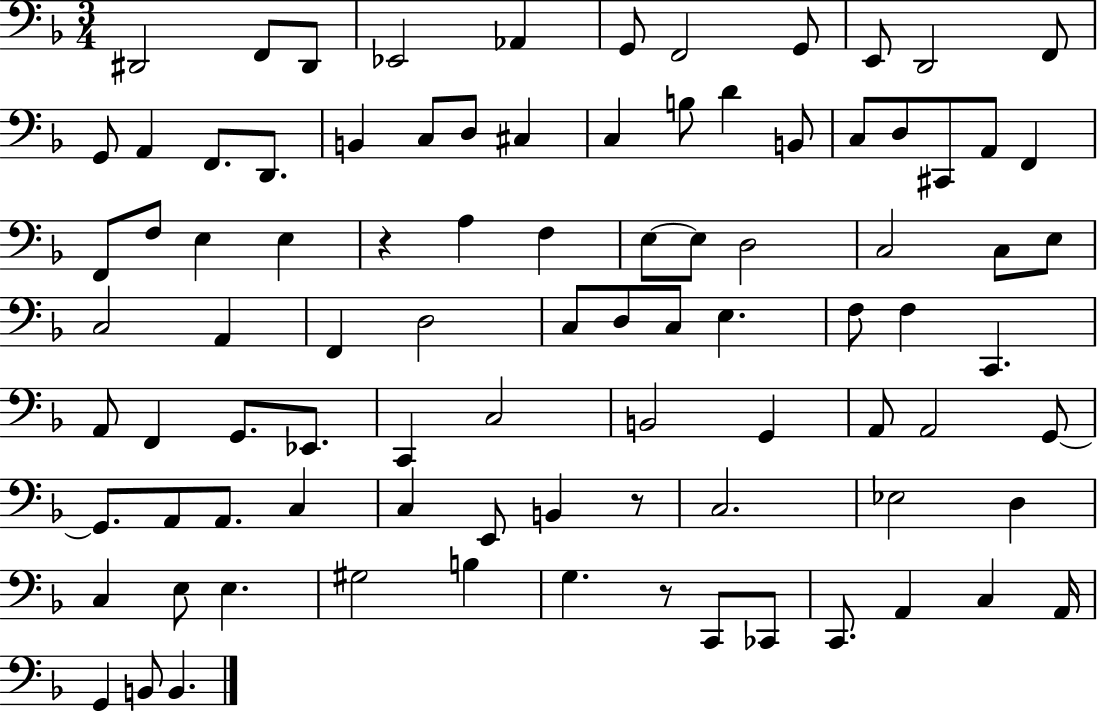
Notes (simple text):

D#2/h F2/e D#2/e Eb2/h Ab2/q G2/e F2/h G2/e E2/e D2/h F2/e G2/e A2/q F2/e. D2/e. B2/q C3/e D3/e C#3/q C3/q B3/e D4/q B2/e C3/e D3/e C#2/e A2/e F2/q F2/e F3/e E3/q E3/q R/q A3/q F3/q E3/e E3/e D3/h C3/h C3/e E3/e C3/h A2/q F2/q D3/h C3/e D3/e C3/e E3/q. F3/e F3/q C2/q. A2/e F2/q G2/e. Eb2/e. C2/q C3/h B2/h G2/q A2/e A2/h G2/e G2/e. A2/e A2/e. C3/q C3/q E2/e B2/q R/e C3/h. Eb3/h D3/q C3/q E3/e E3/q. G#3/h B3/q G3/q. R/e C2/e Cb2/e C2/e. A2/q C3/q A2/s G2/q B2/e B2/q.